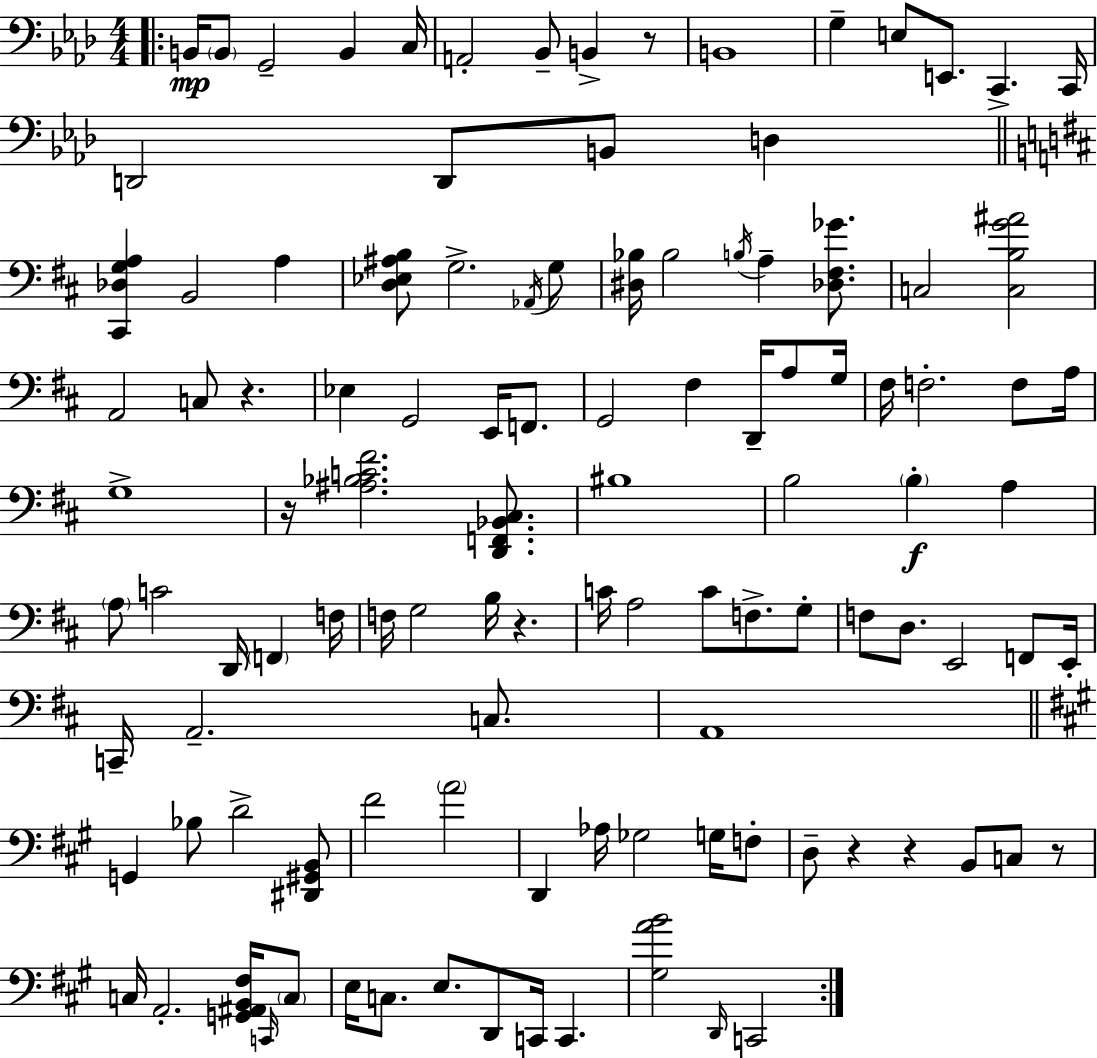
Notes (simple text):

B2/s B2/e G2/h B2/q C3/s A2/h Bb2/e B2/q R/e B2/w G3/q E3/e E2/e. C2/q. C2/s D2/h D2/e B2/e D3/q [C#2,Db3,G3,A3]/q B2/h A3/q [D3,Eb3,A#3,B3]/e G3/h. {Ab2/s} G3/e [D#3,Bb3]/s Bb3/h {B3/s} A3/q [Db3,F#3,Gb4]/e. C3/h [C3,B3,G4,A#4]/h A2/h C3/e R/q. Eb3/q G2/h E2/s F2/e. G2/h F#3/q D2/s A3/e G3/s F#3/s F3/h. F3/e A3/s G3/w R/s [A#3,Bb3,C4,F#4]/h. [D2,F2,Bb2,C#3]/e. B#3/w B3/h B3/q A3/q A3/e C4/h D2/s F2/q F3/s F3/s G3/h B3/s R/q. C4/s A3/h C4/e F3/e. G3/e F3/e D3/e. E2/h F2/e E2/s C2/s A2/h. C3/e. A2/w G2/q Bb3/e D4/h [D#2,G#2,B2]/e F#4/h A4/h D2/q Ab3/s Gb3/h G3/s F3/e D3/e R/q R/q B2/e C3/e R/e C3/s A2/h. [G2,A#2,B2,F#3]/s {C2/s} C3/e E3/s C3/e. E3/e. D2/e C2/s C2/q. [G#3,A4,B4]/h {D2/s} C2/h